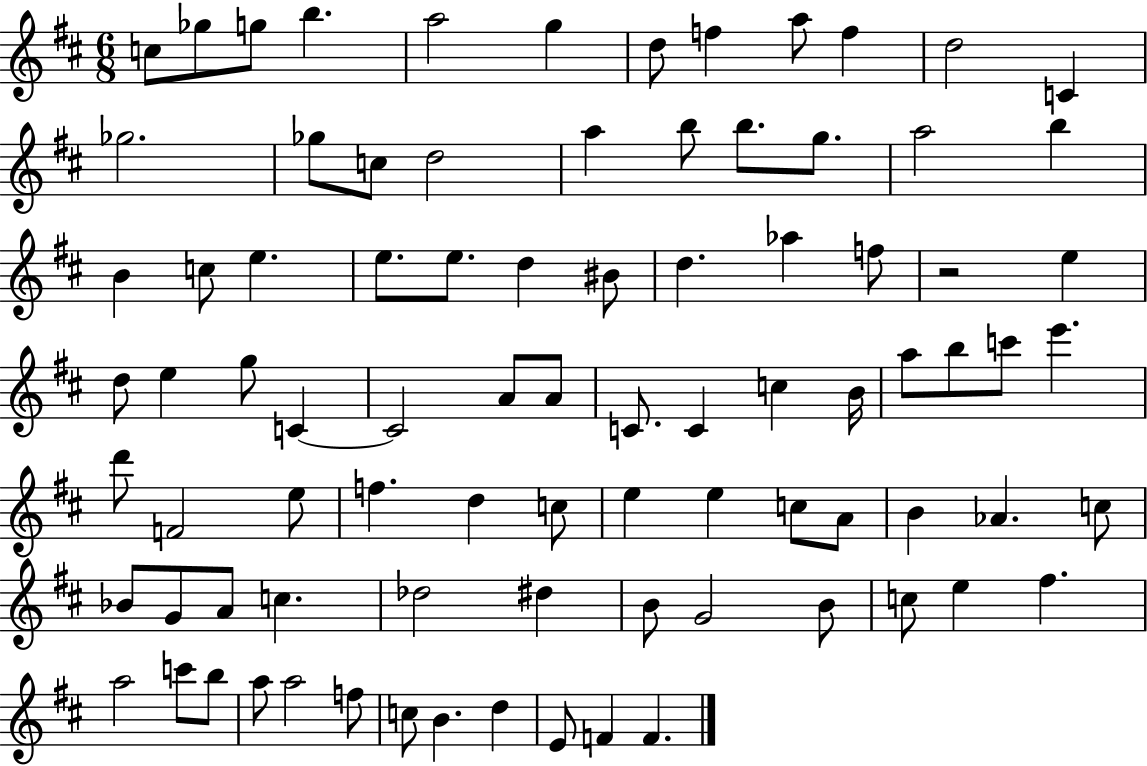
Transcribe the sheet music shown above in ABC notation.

X:1
T:
M:6/8
L:1/8
K:D
=c _g =g b3 | a4 g2 | d =f2 a =f2 | d4 =C2 |
_g6 | _g =c d4 | a2 b b3/2 g3/2 | a4 b2 |
B2 =c e3 | e3/2 e3/2 d2 ^B | d3 _a2 =f | z4 e2 |
d e2 g =C2- | =C4 A A | =C3/2 =C2 =c2 B/2 | a b =c' e'3 |
d' =F4 e | =f3 d2 =c | e2 e2 =c A | B2 _A3 =c |
_B G A =c3 | _d4 ^d2 | B G4 B | =c e2 f3 |
a4 =c' b | a a4 =f | =c B3 d2 | E =F2 =F3 |]